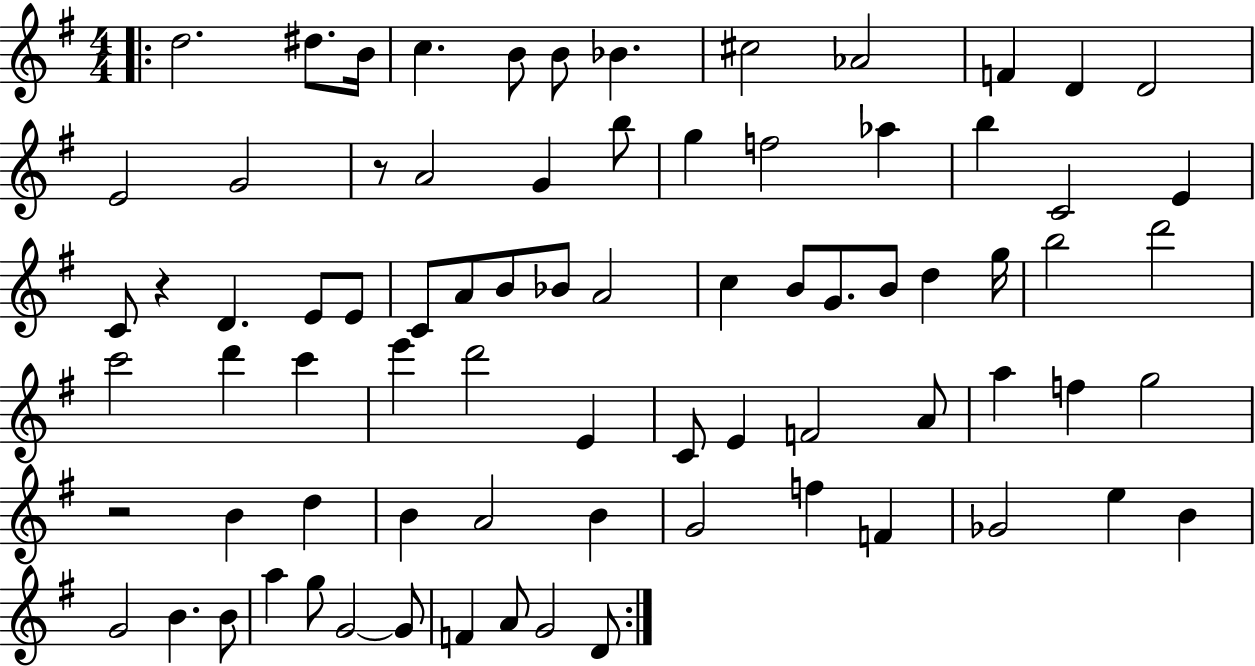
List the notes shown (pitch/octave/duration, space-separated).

D5/h. D#5/e. B4/s C5/q. B4/e B4/e Bb4/q. C#5/h Ab4/h F4/q D4/q D4/h E4/h G4/h R/e A4/h G4/q B5/e G5/q F5/h Ab5/q B5/q C4/h E4/q C4/e R/q D4/q. E4/e E4/e C4/e A4/e B4/e Bb4/e A4/h C5/q B4/e G4/e. B4/e D5/q G5/s B5/h D6/h C6/h D6/q C6/q E6/q D6/h E4/q C4/e E4/q F4/h A4/e A5/q F5/q G5/h R/h B4/q D5/q B4/q A4/h B4/q G4/h F5/q F4/q Gb4/h E5/q B4/q G4/h B4/q. B4/e A5/q G5/e G4/h G4/e F4/q A4/e G4/h D4/e